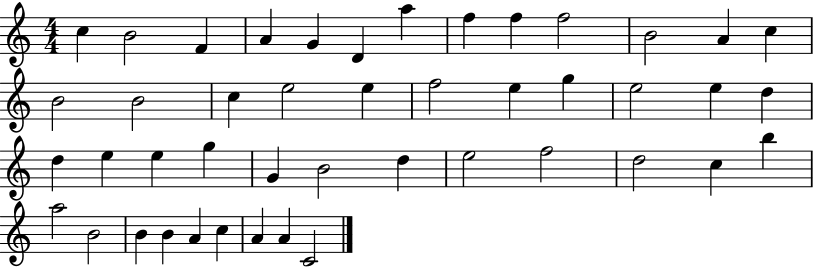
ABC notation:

X:1
T:
M:4/4
L:1/8
K:C
c2 B4 F2 | A2 G2 D2 a2 | f2 f2 f4 | B4 A2 c2 |
B4 B4 | c2 e4 e2 | f4 e2 g2 | e4 e2 d2 |
d2 e2 e2 g2 | G2 B4 d2 | e4 f4 | d4 c2 b2 |
a4 B4 | B2 B2 A2 c2 | A2 A2 C4 |]